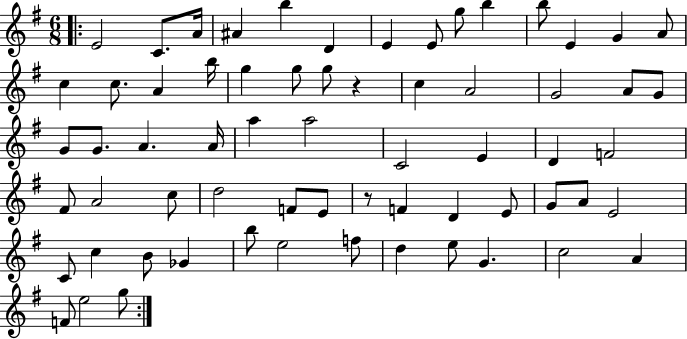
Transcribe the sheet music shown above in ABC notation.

X:1
T:
M:6/8
L:1/8
K:G
|: E4 C3/2 A/2 | ^A2 b2 D2 | E2 E g b2 | b E2 G2 A |
c2 c3/2 A2 b/2 | g2 g g z2 | c2 A4 | G4 A G |
G G3/2 A3 A/2 | a2 a4 | C4 E2 | D2 =F4 |
F A4 c | d4 =F E | z =F2 D2 E | G A E4 |
C c2 B _G2 | b e4 =f | d2 e G3 | c4 A2 |
=F e4 g :|